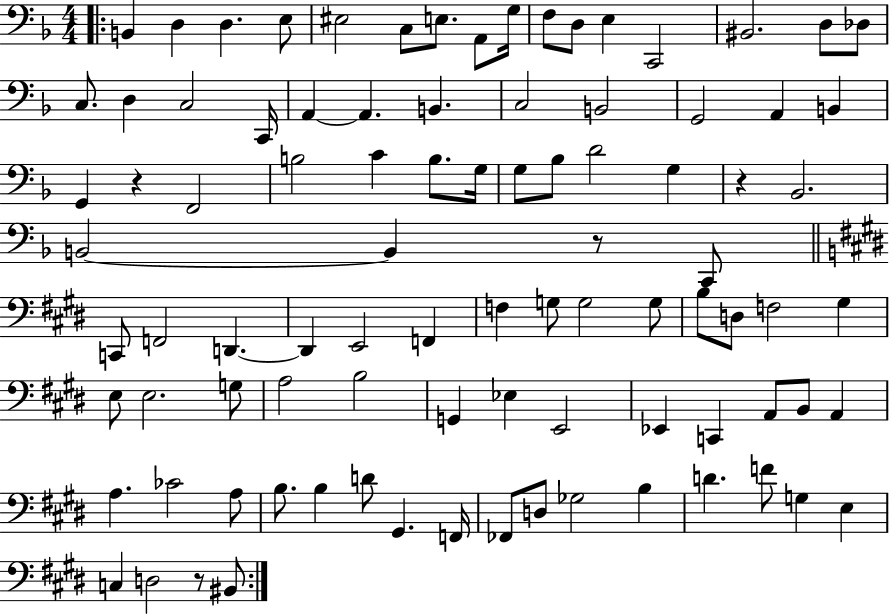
X:1
T:
M:4/4
L:1/8
K:F clef=bass
|: =B,,2 D,2 D,3 E, | ^E,4 C, =E,3/2 A,, G,/2 | F, D, E,2 C,,4 | ^B,,6 D, _D, |
C,3/2 D,2 C,4 C,,/2 | A,,2- A,,3 =B,,3 | C,4 =B,,4 | G,,4 A,,2 =B,,2 |
G,,2 z2 F,,4 | =B,4 C2 =B,3/2 G,/2 | G, B, D4 G,2 | z2 B,,6 |
=B,,4- =B,,2 z C,, ||
K:E clef=bass
=C,, =F,,4 =D,,3- | =D,,2 E,,4 =F,,2 | =F,2 =G, =G,4 =G, | B, =D, =F,4 G,2 |
E, E,6 =G, | A,4 B,4 | =G,,2 _E,2 =E,,4 | _E,,2 =C,,2 A,, B,, A,,2 |
A,3 _C4 A, | B,3/2 B,2 =D G,,3 =F,,/2 | _F,, =D, _G,4 B,2 | =D3 =F =G,2 E,2 |
=C,2 =D,4 z ^B,, :|